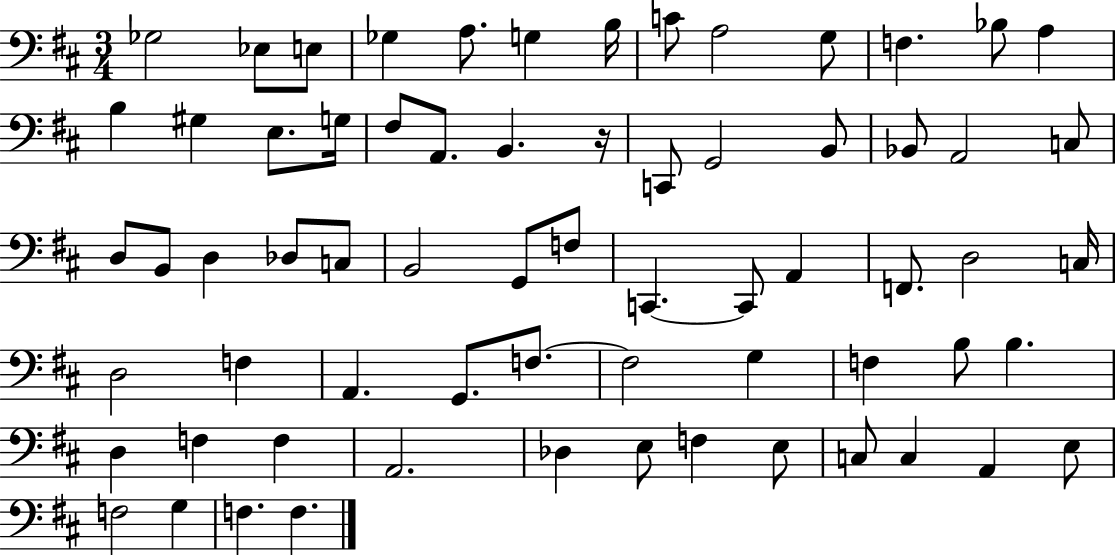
Gb3/h Eb3/e E3/e Gb3/q A3/e. G3/q B3/s C4/e A3/h G3/e F3/q. Bb3/e A3/q B3/q G#3/q E3/e. G3/s F#3/e A2/e. B2/q. R/s C2/e G2/h B2/e Bb2/e A2/h C3/e D3/e B2/e D3/q Db3/e C3/e B2/h G2/e F3/e C2/q. C2/e A2/q F2/e. D3/h C3/s D3/h F3/q A2/q. G2/e. F3/e. F3/h G3/q F3/q B3/e B3/q. D3/q F3/q F3/q A2/h. Db3/q E3/e F3/q E3/e C3/e C3/q A2/q E3/e F3/h G3/q F3/q. F3/q.